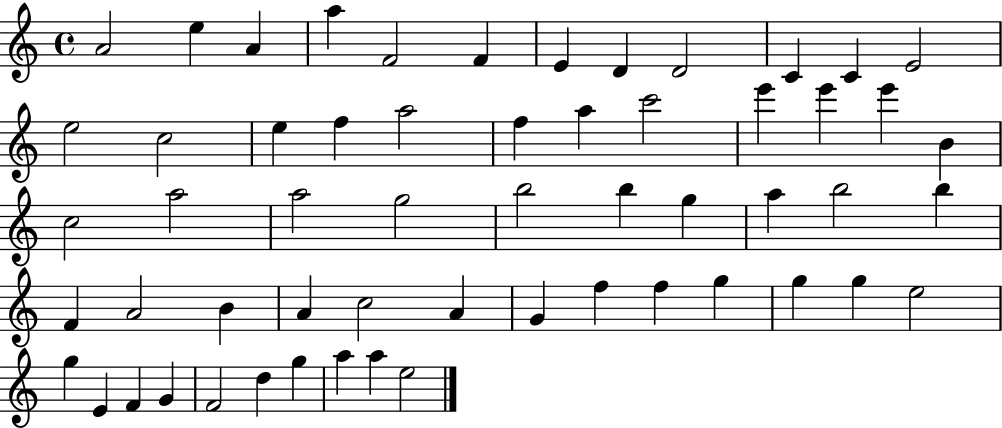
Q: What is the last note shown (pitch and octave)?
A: E5